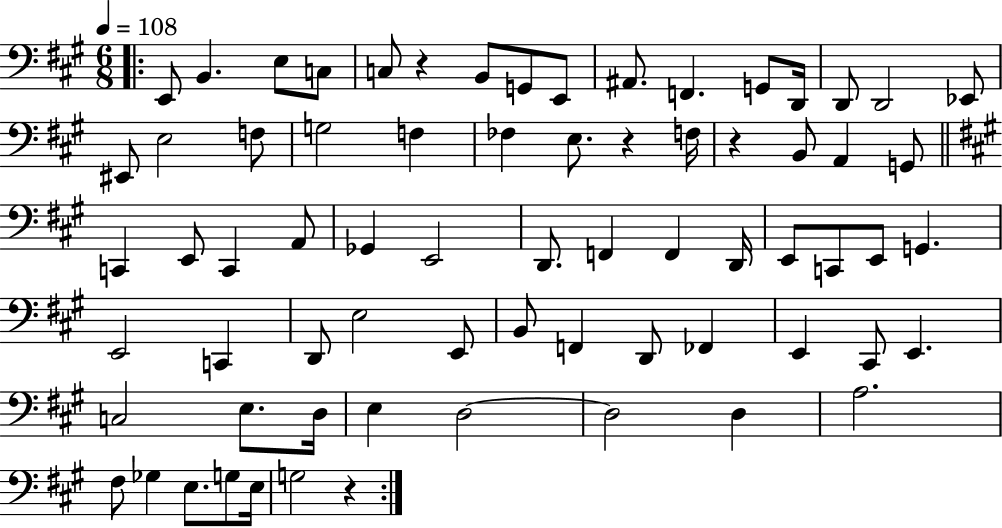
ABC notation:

X:1
T:
M:6/8
L:1/8
Q:1/4=108
K:A clef=bass
|: E,, B,,3 E, =C, | =C, z2 B,, =G,, E,, | ^A,,3/2 =F,,3 =G,, D,,/2 | D,, D,,4 _E,, |
^E,, =E,4 =F, | =G,4 =F,2 | _F,2 E,3/2 z2 =F,/2 | z2 B,, A,,2 =G,, ||
K:A clef=bass
=C,,2 E,, =C,,2 A,, | _G,,2 E,,4 | D,,3/2 =F,,2 =F,,2 D,,/2 | E,, =C,, E,, =G,,3 |
E,,4 =C,,2 | D,, E,4 E,, | B,, =F,,2 D,, _F,,2 | E,,2 C,, E,,3 |
=C,4 E,3/2 D,/2 | E,2 D,4- | D,4 D,2 | A,6 |
F, _G,2 E,3/2 =G, E,/2 | =G,4 z2 :|